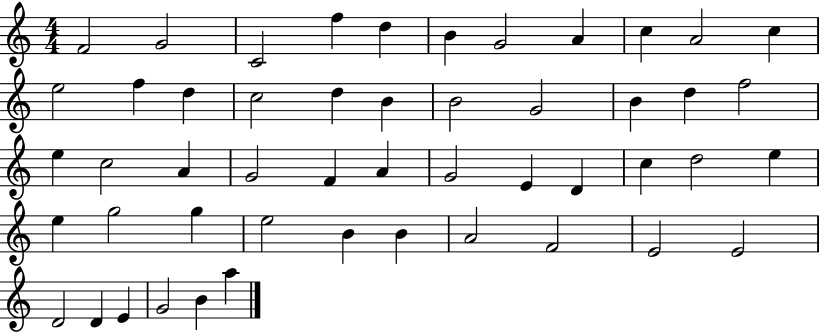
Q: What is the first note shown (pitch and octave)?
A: F4